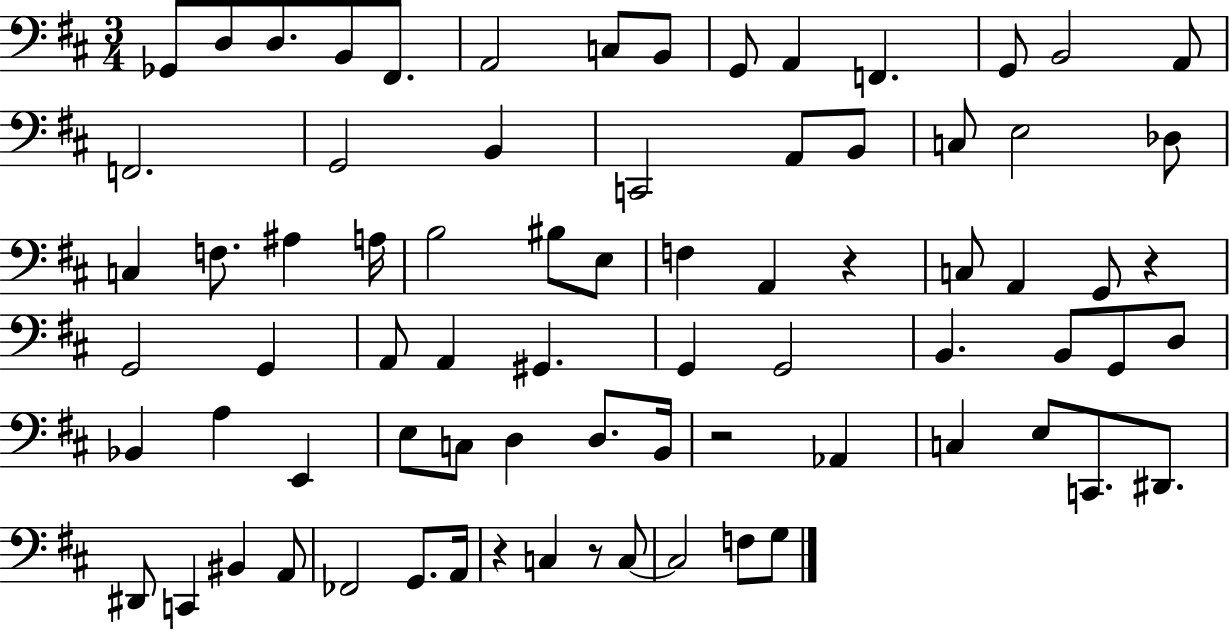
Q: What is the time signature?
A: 3/4